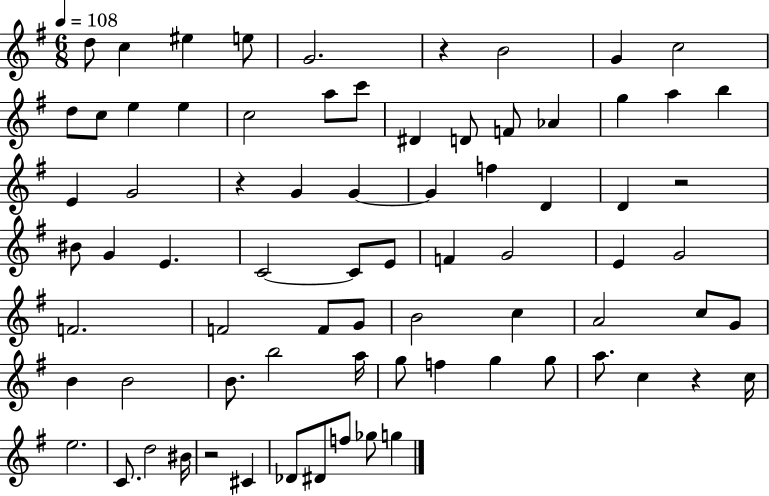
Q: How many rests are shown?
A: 5